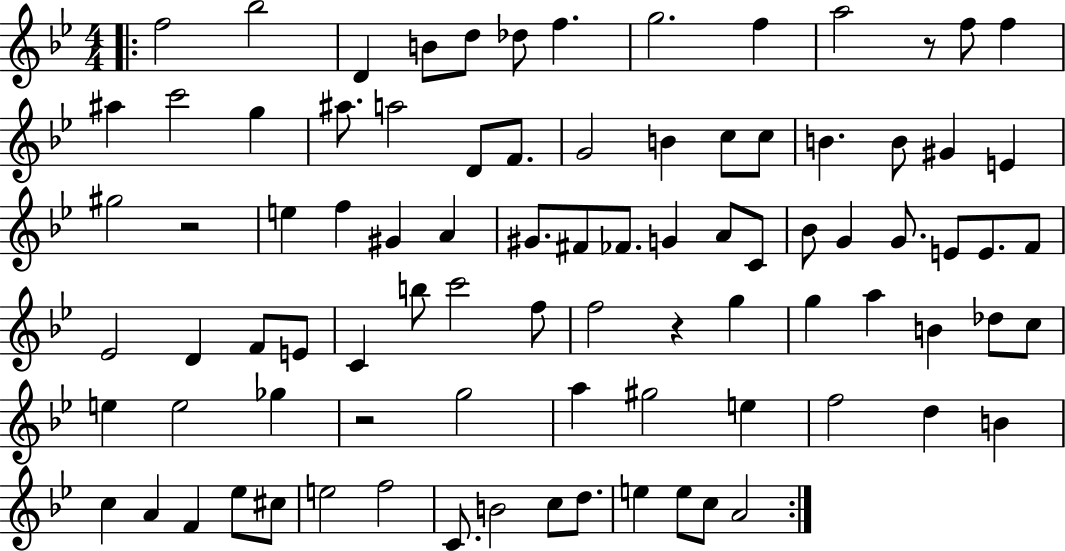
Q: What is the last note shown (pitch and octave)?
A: A4